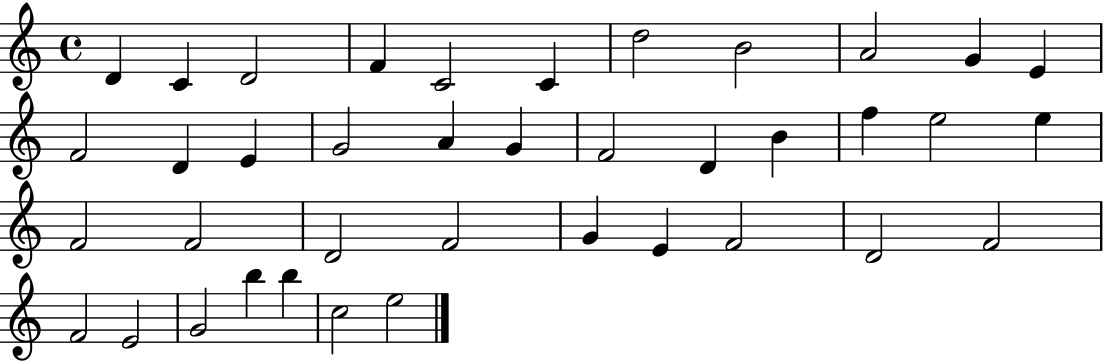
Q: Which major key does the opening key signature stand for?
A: C major